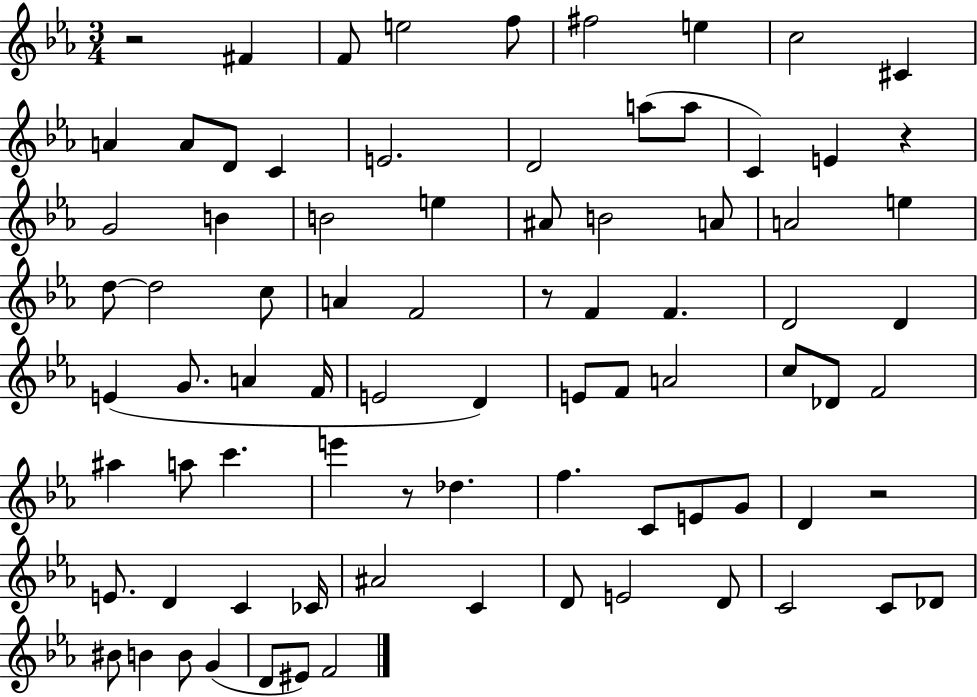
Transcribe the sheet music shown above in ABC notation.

X:1
T:
M:3/4
L:1/8
K:Eb
z4 ^F2 | F =e4 f | ^f4 =e2 | c4 ^C2 |
=A2 =A D C2 | =E6 | D4 (=a =a | C2) =E2 z2 |
G4 =B2 | =B4 =e2 | ^A =B4 =A | =A4 =e2 |
d- d4 c | =A2 F4 | z F2 F3 | D4 D2 |
(=E2 G3/2 =A2 F/2 | =E4 D2) | =E F =A4 | c _D F4 |
^a2 =a c'3 | =e'2 z _d3 | f3 C =E G | D2 z4 |
=E3/2 D2 C2 _C/2 | ^A4 C2 | D =E4 D | C4 C _D |
^B =B2 =B (G2 | D ^E) F4 |]